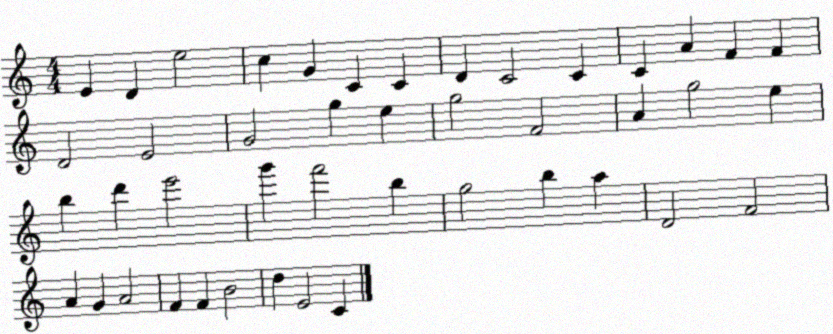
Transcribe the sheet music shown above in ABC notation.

X:1
T:
M:4/4
L:1/8
K:C
E2 D2 e4 | c2 G2 C2 C2 | D2 C4 C2 | C2 A2 F2 F2 |
D4 E4 | G4 g2 e2 | g4 F4 | A2 g4 e2 |
b2 d'2 e'4 | g'2 f'4 b2 | g4 b2 a2 | D4 F4 |
A2 G2 A4 | F2 F2 B4 | d2 E4 C2 |]